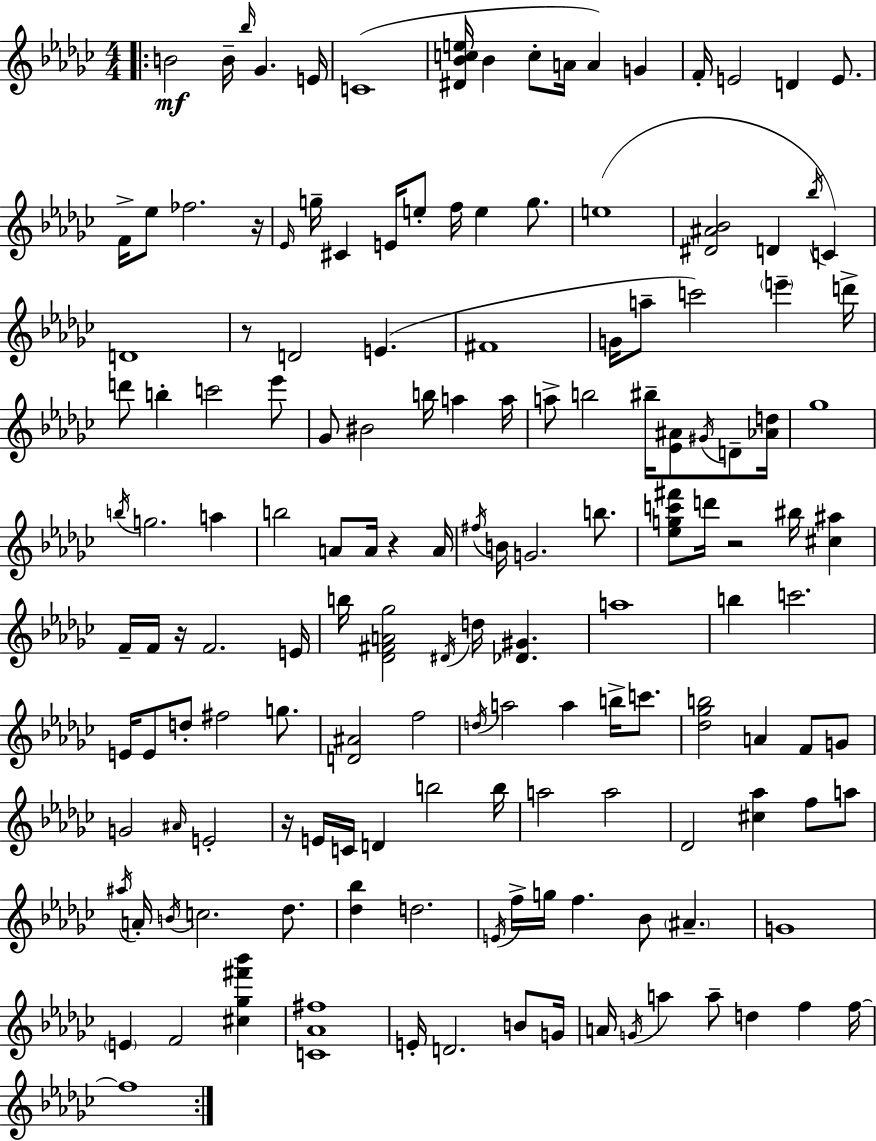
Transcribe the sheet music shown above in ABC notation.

X:1
T:
M:4/4
L:1/8
K:Ebm
|: !mf!=B4 !tenuto!=B/2 {_b/2} G3 =E/2 | (=C8 | [^DB=c=e]/2 B2 .=c =A/2 =A2) =G2 | .F/2 =E4 =D2 =E3/2 |
!accent!F/2 e _f6 z/2 | {E/2} !tenuto!=g/2 ^C2 =E/2 .=e f/2 =e2 =g3/2 | (=e8 | [^D^AB]4 =D2 {/b/2} =C2) |
=D8 | z =D4 (=E3 | ^F8 | =G/2 !tenuto!=a =c'4) !tenuto!=e'2 !accent!=d'/2 |
=d' .=b2 =c'4 e' | G ^B4 =b/2 =a2 =a/2 | !accent!=a =b4 !tenuto!^b/2 [E^A] {/^G/2} !tenuto!=D [_A=d]/2 | g8 |
{/=b/2} =g6 =a2 | =b4 =A =A/2 z2 =A/2 | {/^f/2} =B/2 =G6 =b3/2 | [e=g=c'^f'] =d'/2 z4 ^b/2 [^c^a]2 |
!tenuto!F/2 F/2 z/2 F6 =E/2 | =b/2 [D^F=Ag]4 {/^D/2} =d/2 [_D^G]3 | =a8 | =b2 =c'6 |
=E/2 =E .=d ^f4 =g3/2 | [=D^A]4 f4 | {/=d/2} =a4 =a2 !accent!=b/2 =c'3/2 | [dg=b]4 =A2 F =G |
=G4 {^A/2} .=E4 | z/2 =E/2 =C/2 =D2 =b4 =b/2 | =a4 =a4 | D4 [^ca]2 f =a |
{/^a/2} .=A/2 {/=B/2} =c6 d3/2 | [db]2 =d6 | {/=E/2} !accent!f/2 =g/2 f3 B !tenuto!^A3 | =G8 |
=E2 F4 [^cg^f'b']2 | [=CA^f]8 | .=E/2 =D6 =B =G/2 | =A/2 {/=G/2} =a2 !tenuto!=a =d2 f2 f/2- |
f8 :|